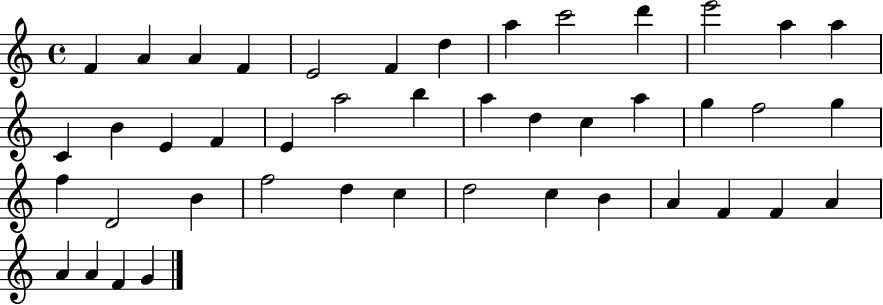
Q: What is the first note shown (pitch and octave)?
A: F4